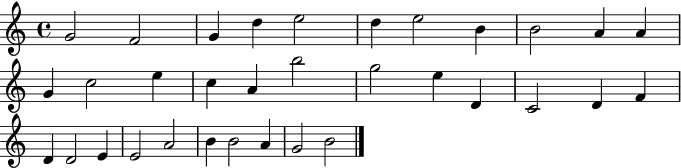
{
  \clef treble
  \time 4/4
  \defaultTimeSignature
  \key c \major
  g'2 f'2 | g'4 d''4 e''2 | d''4 e''2 b'4 | b'2 a'4 a'4 | \break g'4 c''2 e''4 | c''4 a'4 b''2 | g''2 e''4 d'4 | c'2 d'4 f'4 | \break d'4 d'2 e'4 | e'2 a'2 | b'4 b'2 a'4 | g'2 b'2 | \break \bar "|."
}